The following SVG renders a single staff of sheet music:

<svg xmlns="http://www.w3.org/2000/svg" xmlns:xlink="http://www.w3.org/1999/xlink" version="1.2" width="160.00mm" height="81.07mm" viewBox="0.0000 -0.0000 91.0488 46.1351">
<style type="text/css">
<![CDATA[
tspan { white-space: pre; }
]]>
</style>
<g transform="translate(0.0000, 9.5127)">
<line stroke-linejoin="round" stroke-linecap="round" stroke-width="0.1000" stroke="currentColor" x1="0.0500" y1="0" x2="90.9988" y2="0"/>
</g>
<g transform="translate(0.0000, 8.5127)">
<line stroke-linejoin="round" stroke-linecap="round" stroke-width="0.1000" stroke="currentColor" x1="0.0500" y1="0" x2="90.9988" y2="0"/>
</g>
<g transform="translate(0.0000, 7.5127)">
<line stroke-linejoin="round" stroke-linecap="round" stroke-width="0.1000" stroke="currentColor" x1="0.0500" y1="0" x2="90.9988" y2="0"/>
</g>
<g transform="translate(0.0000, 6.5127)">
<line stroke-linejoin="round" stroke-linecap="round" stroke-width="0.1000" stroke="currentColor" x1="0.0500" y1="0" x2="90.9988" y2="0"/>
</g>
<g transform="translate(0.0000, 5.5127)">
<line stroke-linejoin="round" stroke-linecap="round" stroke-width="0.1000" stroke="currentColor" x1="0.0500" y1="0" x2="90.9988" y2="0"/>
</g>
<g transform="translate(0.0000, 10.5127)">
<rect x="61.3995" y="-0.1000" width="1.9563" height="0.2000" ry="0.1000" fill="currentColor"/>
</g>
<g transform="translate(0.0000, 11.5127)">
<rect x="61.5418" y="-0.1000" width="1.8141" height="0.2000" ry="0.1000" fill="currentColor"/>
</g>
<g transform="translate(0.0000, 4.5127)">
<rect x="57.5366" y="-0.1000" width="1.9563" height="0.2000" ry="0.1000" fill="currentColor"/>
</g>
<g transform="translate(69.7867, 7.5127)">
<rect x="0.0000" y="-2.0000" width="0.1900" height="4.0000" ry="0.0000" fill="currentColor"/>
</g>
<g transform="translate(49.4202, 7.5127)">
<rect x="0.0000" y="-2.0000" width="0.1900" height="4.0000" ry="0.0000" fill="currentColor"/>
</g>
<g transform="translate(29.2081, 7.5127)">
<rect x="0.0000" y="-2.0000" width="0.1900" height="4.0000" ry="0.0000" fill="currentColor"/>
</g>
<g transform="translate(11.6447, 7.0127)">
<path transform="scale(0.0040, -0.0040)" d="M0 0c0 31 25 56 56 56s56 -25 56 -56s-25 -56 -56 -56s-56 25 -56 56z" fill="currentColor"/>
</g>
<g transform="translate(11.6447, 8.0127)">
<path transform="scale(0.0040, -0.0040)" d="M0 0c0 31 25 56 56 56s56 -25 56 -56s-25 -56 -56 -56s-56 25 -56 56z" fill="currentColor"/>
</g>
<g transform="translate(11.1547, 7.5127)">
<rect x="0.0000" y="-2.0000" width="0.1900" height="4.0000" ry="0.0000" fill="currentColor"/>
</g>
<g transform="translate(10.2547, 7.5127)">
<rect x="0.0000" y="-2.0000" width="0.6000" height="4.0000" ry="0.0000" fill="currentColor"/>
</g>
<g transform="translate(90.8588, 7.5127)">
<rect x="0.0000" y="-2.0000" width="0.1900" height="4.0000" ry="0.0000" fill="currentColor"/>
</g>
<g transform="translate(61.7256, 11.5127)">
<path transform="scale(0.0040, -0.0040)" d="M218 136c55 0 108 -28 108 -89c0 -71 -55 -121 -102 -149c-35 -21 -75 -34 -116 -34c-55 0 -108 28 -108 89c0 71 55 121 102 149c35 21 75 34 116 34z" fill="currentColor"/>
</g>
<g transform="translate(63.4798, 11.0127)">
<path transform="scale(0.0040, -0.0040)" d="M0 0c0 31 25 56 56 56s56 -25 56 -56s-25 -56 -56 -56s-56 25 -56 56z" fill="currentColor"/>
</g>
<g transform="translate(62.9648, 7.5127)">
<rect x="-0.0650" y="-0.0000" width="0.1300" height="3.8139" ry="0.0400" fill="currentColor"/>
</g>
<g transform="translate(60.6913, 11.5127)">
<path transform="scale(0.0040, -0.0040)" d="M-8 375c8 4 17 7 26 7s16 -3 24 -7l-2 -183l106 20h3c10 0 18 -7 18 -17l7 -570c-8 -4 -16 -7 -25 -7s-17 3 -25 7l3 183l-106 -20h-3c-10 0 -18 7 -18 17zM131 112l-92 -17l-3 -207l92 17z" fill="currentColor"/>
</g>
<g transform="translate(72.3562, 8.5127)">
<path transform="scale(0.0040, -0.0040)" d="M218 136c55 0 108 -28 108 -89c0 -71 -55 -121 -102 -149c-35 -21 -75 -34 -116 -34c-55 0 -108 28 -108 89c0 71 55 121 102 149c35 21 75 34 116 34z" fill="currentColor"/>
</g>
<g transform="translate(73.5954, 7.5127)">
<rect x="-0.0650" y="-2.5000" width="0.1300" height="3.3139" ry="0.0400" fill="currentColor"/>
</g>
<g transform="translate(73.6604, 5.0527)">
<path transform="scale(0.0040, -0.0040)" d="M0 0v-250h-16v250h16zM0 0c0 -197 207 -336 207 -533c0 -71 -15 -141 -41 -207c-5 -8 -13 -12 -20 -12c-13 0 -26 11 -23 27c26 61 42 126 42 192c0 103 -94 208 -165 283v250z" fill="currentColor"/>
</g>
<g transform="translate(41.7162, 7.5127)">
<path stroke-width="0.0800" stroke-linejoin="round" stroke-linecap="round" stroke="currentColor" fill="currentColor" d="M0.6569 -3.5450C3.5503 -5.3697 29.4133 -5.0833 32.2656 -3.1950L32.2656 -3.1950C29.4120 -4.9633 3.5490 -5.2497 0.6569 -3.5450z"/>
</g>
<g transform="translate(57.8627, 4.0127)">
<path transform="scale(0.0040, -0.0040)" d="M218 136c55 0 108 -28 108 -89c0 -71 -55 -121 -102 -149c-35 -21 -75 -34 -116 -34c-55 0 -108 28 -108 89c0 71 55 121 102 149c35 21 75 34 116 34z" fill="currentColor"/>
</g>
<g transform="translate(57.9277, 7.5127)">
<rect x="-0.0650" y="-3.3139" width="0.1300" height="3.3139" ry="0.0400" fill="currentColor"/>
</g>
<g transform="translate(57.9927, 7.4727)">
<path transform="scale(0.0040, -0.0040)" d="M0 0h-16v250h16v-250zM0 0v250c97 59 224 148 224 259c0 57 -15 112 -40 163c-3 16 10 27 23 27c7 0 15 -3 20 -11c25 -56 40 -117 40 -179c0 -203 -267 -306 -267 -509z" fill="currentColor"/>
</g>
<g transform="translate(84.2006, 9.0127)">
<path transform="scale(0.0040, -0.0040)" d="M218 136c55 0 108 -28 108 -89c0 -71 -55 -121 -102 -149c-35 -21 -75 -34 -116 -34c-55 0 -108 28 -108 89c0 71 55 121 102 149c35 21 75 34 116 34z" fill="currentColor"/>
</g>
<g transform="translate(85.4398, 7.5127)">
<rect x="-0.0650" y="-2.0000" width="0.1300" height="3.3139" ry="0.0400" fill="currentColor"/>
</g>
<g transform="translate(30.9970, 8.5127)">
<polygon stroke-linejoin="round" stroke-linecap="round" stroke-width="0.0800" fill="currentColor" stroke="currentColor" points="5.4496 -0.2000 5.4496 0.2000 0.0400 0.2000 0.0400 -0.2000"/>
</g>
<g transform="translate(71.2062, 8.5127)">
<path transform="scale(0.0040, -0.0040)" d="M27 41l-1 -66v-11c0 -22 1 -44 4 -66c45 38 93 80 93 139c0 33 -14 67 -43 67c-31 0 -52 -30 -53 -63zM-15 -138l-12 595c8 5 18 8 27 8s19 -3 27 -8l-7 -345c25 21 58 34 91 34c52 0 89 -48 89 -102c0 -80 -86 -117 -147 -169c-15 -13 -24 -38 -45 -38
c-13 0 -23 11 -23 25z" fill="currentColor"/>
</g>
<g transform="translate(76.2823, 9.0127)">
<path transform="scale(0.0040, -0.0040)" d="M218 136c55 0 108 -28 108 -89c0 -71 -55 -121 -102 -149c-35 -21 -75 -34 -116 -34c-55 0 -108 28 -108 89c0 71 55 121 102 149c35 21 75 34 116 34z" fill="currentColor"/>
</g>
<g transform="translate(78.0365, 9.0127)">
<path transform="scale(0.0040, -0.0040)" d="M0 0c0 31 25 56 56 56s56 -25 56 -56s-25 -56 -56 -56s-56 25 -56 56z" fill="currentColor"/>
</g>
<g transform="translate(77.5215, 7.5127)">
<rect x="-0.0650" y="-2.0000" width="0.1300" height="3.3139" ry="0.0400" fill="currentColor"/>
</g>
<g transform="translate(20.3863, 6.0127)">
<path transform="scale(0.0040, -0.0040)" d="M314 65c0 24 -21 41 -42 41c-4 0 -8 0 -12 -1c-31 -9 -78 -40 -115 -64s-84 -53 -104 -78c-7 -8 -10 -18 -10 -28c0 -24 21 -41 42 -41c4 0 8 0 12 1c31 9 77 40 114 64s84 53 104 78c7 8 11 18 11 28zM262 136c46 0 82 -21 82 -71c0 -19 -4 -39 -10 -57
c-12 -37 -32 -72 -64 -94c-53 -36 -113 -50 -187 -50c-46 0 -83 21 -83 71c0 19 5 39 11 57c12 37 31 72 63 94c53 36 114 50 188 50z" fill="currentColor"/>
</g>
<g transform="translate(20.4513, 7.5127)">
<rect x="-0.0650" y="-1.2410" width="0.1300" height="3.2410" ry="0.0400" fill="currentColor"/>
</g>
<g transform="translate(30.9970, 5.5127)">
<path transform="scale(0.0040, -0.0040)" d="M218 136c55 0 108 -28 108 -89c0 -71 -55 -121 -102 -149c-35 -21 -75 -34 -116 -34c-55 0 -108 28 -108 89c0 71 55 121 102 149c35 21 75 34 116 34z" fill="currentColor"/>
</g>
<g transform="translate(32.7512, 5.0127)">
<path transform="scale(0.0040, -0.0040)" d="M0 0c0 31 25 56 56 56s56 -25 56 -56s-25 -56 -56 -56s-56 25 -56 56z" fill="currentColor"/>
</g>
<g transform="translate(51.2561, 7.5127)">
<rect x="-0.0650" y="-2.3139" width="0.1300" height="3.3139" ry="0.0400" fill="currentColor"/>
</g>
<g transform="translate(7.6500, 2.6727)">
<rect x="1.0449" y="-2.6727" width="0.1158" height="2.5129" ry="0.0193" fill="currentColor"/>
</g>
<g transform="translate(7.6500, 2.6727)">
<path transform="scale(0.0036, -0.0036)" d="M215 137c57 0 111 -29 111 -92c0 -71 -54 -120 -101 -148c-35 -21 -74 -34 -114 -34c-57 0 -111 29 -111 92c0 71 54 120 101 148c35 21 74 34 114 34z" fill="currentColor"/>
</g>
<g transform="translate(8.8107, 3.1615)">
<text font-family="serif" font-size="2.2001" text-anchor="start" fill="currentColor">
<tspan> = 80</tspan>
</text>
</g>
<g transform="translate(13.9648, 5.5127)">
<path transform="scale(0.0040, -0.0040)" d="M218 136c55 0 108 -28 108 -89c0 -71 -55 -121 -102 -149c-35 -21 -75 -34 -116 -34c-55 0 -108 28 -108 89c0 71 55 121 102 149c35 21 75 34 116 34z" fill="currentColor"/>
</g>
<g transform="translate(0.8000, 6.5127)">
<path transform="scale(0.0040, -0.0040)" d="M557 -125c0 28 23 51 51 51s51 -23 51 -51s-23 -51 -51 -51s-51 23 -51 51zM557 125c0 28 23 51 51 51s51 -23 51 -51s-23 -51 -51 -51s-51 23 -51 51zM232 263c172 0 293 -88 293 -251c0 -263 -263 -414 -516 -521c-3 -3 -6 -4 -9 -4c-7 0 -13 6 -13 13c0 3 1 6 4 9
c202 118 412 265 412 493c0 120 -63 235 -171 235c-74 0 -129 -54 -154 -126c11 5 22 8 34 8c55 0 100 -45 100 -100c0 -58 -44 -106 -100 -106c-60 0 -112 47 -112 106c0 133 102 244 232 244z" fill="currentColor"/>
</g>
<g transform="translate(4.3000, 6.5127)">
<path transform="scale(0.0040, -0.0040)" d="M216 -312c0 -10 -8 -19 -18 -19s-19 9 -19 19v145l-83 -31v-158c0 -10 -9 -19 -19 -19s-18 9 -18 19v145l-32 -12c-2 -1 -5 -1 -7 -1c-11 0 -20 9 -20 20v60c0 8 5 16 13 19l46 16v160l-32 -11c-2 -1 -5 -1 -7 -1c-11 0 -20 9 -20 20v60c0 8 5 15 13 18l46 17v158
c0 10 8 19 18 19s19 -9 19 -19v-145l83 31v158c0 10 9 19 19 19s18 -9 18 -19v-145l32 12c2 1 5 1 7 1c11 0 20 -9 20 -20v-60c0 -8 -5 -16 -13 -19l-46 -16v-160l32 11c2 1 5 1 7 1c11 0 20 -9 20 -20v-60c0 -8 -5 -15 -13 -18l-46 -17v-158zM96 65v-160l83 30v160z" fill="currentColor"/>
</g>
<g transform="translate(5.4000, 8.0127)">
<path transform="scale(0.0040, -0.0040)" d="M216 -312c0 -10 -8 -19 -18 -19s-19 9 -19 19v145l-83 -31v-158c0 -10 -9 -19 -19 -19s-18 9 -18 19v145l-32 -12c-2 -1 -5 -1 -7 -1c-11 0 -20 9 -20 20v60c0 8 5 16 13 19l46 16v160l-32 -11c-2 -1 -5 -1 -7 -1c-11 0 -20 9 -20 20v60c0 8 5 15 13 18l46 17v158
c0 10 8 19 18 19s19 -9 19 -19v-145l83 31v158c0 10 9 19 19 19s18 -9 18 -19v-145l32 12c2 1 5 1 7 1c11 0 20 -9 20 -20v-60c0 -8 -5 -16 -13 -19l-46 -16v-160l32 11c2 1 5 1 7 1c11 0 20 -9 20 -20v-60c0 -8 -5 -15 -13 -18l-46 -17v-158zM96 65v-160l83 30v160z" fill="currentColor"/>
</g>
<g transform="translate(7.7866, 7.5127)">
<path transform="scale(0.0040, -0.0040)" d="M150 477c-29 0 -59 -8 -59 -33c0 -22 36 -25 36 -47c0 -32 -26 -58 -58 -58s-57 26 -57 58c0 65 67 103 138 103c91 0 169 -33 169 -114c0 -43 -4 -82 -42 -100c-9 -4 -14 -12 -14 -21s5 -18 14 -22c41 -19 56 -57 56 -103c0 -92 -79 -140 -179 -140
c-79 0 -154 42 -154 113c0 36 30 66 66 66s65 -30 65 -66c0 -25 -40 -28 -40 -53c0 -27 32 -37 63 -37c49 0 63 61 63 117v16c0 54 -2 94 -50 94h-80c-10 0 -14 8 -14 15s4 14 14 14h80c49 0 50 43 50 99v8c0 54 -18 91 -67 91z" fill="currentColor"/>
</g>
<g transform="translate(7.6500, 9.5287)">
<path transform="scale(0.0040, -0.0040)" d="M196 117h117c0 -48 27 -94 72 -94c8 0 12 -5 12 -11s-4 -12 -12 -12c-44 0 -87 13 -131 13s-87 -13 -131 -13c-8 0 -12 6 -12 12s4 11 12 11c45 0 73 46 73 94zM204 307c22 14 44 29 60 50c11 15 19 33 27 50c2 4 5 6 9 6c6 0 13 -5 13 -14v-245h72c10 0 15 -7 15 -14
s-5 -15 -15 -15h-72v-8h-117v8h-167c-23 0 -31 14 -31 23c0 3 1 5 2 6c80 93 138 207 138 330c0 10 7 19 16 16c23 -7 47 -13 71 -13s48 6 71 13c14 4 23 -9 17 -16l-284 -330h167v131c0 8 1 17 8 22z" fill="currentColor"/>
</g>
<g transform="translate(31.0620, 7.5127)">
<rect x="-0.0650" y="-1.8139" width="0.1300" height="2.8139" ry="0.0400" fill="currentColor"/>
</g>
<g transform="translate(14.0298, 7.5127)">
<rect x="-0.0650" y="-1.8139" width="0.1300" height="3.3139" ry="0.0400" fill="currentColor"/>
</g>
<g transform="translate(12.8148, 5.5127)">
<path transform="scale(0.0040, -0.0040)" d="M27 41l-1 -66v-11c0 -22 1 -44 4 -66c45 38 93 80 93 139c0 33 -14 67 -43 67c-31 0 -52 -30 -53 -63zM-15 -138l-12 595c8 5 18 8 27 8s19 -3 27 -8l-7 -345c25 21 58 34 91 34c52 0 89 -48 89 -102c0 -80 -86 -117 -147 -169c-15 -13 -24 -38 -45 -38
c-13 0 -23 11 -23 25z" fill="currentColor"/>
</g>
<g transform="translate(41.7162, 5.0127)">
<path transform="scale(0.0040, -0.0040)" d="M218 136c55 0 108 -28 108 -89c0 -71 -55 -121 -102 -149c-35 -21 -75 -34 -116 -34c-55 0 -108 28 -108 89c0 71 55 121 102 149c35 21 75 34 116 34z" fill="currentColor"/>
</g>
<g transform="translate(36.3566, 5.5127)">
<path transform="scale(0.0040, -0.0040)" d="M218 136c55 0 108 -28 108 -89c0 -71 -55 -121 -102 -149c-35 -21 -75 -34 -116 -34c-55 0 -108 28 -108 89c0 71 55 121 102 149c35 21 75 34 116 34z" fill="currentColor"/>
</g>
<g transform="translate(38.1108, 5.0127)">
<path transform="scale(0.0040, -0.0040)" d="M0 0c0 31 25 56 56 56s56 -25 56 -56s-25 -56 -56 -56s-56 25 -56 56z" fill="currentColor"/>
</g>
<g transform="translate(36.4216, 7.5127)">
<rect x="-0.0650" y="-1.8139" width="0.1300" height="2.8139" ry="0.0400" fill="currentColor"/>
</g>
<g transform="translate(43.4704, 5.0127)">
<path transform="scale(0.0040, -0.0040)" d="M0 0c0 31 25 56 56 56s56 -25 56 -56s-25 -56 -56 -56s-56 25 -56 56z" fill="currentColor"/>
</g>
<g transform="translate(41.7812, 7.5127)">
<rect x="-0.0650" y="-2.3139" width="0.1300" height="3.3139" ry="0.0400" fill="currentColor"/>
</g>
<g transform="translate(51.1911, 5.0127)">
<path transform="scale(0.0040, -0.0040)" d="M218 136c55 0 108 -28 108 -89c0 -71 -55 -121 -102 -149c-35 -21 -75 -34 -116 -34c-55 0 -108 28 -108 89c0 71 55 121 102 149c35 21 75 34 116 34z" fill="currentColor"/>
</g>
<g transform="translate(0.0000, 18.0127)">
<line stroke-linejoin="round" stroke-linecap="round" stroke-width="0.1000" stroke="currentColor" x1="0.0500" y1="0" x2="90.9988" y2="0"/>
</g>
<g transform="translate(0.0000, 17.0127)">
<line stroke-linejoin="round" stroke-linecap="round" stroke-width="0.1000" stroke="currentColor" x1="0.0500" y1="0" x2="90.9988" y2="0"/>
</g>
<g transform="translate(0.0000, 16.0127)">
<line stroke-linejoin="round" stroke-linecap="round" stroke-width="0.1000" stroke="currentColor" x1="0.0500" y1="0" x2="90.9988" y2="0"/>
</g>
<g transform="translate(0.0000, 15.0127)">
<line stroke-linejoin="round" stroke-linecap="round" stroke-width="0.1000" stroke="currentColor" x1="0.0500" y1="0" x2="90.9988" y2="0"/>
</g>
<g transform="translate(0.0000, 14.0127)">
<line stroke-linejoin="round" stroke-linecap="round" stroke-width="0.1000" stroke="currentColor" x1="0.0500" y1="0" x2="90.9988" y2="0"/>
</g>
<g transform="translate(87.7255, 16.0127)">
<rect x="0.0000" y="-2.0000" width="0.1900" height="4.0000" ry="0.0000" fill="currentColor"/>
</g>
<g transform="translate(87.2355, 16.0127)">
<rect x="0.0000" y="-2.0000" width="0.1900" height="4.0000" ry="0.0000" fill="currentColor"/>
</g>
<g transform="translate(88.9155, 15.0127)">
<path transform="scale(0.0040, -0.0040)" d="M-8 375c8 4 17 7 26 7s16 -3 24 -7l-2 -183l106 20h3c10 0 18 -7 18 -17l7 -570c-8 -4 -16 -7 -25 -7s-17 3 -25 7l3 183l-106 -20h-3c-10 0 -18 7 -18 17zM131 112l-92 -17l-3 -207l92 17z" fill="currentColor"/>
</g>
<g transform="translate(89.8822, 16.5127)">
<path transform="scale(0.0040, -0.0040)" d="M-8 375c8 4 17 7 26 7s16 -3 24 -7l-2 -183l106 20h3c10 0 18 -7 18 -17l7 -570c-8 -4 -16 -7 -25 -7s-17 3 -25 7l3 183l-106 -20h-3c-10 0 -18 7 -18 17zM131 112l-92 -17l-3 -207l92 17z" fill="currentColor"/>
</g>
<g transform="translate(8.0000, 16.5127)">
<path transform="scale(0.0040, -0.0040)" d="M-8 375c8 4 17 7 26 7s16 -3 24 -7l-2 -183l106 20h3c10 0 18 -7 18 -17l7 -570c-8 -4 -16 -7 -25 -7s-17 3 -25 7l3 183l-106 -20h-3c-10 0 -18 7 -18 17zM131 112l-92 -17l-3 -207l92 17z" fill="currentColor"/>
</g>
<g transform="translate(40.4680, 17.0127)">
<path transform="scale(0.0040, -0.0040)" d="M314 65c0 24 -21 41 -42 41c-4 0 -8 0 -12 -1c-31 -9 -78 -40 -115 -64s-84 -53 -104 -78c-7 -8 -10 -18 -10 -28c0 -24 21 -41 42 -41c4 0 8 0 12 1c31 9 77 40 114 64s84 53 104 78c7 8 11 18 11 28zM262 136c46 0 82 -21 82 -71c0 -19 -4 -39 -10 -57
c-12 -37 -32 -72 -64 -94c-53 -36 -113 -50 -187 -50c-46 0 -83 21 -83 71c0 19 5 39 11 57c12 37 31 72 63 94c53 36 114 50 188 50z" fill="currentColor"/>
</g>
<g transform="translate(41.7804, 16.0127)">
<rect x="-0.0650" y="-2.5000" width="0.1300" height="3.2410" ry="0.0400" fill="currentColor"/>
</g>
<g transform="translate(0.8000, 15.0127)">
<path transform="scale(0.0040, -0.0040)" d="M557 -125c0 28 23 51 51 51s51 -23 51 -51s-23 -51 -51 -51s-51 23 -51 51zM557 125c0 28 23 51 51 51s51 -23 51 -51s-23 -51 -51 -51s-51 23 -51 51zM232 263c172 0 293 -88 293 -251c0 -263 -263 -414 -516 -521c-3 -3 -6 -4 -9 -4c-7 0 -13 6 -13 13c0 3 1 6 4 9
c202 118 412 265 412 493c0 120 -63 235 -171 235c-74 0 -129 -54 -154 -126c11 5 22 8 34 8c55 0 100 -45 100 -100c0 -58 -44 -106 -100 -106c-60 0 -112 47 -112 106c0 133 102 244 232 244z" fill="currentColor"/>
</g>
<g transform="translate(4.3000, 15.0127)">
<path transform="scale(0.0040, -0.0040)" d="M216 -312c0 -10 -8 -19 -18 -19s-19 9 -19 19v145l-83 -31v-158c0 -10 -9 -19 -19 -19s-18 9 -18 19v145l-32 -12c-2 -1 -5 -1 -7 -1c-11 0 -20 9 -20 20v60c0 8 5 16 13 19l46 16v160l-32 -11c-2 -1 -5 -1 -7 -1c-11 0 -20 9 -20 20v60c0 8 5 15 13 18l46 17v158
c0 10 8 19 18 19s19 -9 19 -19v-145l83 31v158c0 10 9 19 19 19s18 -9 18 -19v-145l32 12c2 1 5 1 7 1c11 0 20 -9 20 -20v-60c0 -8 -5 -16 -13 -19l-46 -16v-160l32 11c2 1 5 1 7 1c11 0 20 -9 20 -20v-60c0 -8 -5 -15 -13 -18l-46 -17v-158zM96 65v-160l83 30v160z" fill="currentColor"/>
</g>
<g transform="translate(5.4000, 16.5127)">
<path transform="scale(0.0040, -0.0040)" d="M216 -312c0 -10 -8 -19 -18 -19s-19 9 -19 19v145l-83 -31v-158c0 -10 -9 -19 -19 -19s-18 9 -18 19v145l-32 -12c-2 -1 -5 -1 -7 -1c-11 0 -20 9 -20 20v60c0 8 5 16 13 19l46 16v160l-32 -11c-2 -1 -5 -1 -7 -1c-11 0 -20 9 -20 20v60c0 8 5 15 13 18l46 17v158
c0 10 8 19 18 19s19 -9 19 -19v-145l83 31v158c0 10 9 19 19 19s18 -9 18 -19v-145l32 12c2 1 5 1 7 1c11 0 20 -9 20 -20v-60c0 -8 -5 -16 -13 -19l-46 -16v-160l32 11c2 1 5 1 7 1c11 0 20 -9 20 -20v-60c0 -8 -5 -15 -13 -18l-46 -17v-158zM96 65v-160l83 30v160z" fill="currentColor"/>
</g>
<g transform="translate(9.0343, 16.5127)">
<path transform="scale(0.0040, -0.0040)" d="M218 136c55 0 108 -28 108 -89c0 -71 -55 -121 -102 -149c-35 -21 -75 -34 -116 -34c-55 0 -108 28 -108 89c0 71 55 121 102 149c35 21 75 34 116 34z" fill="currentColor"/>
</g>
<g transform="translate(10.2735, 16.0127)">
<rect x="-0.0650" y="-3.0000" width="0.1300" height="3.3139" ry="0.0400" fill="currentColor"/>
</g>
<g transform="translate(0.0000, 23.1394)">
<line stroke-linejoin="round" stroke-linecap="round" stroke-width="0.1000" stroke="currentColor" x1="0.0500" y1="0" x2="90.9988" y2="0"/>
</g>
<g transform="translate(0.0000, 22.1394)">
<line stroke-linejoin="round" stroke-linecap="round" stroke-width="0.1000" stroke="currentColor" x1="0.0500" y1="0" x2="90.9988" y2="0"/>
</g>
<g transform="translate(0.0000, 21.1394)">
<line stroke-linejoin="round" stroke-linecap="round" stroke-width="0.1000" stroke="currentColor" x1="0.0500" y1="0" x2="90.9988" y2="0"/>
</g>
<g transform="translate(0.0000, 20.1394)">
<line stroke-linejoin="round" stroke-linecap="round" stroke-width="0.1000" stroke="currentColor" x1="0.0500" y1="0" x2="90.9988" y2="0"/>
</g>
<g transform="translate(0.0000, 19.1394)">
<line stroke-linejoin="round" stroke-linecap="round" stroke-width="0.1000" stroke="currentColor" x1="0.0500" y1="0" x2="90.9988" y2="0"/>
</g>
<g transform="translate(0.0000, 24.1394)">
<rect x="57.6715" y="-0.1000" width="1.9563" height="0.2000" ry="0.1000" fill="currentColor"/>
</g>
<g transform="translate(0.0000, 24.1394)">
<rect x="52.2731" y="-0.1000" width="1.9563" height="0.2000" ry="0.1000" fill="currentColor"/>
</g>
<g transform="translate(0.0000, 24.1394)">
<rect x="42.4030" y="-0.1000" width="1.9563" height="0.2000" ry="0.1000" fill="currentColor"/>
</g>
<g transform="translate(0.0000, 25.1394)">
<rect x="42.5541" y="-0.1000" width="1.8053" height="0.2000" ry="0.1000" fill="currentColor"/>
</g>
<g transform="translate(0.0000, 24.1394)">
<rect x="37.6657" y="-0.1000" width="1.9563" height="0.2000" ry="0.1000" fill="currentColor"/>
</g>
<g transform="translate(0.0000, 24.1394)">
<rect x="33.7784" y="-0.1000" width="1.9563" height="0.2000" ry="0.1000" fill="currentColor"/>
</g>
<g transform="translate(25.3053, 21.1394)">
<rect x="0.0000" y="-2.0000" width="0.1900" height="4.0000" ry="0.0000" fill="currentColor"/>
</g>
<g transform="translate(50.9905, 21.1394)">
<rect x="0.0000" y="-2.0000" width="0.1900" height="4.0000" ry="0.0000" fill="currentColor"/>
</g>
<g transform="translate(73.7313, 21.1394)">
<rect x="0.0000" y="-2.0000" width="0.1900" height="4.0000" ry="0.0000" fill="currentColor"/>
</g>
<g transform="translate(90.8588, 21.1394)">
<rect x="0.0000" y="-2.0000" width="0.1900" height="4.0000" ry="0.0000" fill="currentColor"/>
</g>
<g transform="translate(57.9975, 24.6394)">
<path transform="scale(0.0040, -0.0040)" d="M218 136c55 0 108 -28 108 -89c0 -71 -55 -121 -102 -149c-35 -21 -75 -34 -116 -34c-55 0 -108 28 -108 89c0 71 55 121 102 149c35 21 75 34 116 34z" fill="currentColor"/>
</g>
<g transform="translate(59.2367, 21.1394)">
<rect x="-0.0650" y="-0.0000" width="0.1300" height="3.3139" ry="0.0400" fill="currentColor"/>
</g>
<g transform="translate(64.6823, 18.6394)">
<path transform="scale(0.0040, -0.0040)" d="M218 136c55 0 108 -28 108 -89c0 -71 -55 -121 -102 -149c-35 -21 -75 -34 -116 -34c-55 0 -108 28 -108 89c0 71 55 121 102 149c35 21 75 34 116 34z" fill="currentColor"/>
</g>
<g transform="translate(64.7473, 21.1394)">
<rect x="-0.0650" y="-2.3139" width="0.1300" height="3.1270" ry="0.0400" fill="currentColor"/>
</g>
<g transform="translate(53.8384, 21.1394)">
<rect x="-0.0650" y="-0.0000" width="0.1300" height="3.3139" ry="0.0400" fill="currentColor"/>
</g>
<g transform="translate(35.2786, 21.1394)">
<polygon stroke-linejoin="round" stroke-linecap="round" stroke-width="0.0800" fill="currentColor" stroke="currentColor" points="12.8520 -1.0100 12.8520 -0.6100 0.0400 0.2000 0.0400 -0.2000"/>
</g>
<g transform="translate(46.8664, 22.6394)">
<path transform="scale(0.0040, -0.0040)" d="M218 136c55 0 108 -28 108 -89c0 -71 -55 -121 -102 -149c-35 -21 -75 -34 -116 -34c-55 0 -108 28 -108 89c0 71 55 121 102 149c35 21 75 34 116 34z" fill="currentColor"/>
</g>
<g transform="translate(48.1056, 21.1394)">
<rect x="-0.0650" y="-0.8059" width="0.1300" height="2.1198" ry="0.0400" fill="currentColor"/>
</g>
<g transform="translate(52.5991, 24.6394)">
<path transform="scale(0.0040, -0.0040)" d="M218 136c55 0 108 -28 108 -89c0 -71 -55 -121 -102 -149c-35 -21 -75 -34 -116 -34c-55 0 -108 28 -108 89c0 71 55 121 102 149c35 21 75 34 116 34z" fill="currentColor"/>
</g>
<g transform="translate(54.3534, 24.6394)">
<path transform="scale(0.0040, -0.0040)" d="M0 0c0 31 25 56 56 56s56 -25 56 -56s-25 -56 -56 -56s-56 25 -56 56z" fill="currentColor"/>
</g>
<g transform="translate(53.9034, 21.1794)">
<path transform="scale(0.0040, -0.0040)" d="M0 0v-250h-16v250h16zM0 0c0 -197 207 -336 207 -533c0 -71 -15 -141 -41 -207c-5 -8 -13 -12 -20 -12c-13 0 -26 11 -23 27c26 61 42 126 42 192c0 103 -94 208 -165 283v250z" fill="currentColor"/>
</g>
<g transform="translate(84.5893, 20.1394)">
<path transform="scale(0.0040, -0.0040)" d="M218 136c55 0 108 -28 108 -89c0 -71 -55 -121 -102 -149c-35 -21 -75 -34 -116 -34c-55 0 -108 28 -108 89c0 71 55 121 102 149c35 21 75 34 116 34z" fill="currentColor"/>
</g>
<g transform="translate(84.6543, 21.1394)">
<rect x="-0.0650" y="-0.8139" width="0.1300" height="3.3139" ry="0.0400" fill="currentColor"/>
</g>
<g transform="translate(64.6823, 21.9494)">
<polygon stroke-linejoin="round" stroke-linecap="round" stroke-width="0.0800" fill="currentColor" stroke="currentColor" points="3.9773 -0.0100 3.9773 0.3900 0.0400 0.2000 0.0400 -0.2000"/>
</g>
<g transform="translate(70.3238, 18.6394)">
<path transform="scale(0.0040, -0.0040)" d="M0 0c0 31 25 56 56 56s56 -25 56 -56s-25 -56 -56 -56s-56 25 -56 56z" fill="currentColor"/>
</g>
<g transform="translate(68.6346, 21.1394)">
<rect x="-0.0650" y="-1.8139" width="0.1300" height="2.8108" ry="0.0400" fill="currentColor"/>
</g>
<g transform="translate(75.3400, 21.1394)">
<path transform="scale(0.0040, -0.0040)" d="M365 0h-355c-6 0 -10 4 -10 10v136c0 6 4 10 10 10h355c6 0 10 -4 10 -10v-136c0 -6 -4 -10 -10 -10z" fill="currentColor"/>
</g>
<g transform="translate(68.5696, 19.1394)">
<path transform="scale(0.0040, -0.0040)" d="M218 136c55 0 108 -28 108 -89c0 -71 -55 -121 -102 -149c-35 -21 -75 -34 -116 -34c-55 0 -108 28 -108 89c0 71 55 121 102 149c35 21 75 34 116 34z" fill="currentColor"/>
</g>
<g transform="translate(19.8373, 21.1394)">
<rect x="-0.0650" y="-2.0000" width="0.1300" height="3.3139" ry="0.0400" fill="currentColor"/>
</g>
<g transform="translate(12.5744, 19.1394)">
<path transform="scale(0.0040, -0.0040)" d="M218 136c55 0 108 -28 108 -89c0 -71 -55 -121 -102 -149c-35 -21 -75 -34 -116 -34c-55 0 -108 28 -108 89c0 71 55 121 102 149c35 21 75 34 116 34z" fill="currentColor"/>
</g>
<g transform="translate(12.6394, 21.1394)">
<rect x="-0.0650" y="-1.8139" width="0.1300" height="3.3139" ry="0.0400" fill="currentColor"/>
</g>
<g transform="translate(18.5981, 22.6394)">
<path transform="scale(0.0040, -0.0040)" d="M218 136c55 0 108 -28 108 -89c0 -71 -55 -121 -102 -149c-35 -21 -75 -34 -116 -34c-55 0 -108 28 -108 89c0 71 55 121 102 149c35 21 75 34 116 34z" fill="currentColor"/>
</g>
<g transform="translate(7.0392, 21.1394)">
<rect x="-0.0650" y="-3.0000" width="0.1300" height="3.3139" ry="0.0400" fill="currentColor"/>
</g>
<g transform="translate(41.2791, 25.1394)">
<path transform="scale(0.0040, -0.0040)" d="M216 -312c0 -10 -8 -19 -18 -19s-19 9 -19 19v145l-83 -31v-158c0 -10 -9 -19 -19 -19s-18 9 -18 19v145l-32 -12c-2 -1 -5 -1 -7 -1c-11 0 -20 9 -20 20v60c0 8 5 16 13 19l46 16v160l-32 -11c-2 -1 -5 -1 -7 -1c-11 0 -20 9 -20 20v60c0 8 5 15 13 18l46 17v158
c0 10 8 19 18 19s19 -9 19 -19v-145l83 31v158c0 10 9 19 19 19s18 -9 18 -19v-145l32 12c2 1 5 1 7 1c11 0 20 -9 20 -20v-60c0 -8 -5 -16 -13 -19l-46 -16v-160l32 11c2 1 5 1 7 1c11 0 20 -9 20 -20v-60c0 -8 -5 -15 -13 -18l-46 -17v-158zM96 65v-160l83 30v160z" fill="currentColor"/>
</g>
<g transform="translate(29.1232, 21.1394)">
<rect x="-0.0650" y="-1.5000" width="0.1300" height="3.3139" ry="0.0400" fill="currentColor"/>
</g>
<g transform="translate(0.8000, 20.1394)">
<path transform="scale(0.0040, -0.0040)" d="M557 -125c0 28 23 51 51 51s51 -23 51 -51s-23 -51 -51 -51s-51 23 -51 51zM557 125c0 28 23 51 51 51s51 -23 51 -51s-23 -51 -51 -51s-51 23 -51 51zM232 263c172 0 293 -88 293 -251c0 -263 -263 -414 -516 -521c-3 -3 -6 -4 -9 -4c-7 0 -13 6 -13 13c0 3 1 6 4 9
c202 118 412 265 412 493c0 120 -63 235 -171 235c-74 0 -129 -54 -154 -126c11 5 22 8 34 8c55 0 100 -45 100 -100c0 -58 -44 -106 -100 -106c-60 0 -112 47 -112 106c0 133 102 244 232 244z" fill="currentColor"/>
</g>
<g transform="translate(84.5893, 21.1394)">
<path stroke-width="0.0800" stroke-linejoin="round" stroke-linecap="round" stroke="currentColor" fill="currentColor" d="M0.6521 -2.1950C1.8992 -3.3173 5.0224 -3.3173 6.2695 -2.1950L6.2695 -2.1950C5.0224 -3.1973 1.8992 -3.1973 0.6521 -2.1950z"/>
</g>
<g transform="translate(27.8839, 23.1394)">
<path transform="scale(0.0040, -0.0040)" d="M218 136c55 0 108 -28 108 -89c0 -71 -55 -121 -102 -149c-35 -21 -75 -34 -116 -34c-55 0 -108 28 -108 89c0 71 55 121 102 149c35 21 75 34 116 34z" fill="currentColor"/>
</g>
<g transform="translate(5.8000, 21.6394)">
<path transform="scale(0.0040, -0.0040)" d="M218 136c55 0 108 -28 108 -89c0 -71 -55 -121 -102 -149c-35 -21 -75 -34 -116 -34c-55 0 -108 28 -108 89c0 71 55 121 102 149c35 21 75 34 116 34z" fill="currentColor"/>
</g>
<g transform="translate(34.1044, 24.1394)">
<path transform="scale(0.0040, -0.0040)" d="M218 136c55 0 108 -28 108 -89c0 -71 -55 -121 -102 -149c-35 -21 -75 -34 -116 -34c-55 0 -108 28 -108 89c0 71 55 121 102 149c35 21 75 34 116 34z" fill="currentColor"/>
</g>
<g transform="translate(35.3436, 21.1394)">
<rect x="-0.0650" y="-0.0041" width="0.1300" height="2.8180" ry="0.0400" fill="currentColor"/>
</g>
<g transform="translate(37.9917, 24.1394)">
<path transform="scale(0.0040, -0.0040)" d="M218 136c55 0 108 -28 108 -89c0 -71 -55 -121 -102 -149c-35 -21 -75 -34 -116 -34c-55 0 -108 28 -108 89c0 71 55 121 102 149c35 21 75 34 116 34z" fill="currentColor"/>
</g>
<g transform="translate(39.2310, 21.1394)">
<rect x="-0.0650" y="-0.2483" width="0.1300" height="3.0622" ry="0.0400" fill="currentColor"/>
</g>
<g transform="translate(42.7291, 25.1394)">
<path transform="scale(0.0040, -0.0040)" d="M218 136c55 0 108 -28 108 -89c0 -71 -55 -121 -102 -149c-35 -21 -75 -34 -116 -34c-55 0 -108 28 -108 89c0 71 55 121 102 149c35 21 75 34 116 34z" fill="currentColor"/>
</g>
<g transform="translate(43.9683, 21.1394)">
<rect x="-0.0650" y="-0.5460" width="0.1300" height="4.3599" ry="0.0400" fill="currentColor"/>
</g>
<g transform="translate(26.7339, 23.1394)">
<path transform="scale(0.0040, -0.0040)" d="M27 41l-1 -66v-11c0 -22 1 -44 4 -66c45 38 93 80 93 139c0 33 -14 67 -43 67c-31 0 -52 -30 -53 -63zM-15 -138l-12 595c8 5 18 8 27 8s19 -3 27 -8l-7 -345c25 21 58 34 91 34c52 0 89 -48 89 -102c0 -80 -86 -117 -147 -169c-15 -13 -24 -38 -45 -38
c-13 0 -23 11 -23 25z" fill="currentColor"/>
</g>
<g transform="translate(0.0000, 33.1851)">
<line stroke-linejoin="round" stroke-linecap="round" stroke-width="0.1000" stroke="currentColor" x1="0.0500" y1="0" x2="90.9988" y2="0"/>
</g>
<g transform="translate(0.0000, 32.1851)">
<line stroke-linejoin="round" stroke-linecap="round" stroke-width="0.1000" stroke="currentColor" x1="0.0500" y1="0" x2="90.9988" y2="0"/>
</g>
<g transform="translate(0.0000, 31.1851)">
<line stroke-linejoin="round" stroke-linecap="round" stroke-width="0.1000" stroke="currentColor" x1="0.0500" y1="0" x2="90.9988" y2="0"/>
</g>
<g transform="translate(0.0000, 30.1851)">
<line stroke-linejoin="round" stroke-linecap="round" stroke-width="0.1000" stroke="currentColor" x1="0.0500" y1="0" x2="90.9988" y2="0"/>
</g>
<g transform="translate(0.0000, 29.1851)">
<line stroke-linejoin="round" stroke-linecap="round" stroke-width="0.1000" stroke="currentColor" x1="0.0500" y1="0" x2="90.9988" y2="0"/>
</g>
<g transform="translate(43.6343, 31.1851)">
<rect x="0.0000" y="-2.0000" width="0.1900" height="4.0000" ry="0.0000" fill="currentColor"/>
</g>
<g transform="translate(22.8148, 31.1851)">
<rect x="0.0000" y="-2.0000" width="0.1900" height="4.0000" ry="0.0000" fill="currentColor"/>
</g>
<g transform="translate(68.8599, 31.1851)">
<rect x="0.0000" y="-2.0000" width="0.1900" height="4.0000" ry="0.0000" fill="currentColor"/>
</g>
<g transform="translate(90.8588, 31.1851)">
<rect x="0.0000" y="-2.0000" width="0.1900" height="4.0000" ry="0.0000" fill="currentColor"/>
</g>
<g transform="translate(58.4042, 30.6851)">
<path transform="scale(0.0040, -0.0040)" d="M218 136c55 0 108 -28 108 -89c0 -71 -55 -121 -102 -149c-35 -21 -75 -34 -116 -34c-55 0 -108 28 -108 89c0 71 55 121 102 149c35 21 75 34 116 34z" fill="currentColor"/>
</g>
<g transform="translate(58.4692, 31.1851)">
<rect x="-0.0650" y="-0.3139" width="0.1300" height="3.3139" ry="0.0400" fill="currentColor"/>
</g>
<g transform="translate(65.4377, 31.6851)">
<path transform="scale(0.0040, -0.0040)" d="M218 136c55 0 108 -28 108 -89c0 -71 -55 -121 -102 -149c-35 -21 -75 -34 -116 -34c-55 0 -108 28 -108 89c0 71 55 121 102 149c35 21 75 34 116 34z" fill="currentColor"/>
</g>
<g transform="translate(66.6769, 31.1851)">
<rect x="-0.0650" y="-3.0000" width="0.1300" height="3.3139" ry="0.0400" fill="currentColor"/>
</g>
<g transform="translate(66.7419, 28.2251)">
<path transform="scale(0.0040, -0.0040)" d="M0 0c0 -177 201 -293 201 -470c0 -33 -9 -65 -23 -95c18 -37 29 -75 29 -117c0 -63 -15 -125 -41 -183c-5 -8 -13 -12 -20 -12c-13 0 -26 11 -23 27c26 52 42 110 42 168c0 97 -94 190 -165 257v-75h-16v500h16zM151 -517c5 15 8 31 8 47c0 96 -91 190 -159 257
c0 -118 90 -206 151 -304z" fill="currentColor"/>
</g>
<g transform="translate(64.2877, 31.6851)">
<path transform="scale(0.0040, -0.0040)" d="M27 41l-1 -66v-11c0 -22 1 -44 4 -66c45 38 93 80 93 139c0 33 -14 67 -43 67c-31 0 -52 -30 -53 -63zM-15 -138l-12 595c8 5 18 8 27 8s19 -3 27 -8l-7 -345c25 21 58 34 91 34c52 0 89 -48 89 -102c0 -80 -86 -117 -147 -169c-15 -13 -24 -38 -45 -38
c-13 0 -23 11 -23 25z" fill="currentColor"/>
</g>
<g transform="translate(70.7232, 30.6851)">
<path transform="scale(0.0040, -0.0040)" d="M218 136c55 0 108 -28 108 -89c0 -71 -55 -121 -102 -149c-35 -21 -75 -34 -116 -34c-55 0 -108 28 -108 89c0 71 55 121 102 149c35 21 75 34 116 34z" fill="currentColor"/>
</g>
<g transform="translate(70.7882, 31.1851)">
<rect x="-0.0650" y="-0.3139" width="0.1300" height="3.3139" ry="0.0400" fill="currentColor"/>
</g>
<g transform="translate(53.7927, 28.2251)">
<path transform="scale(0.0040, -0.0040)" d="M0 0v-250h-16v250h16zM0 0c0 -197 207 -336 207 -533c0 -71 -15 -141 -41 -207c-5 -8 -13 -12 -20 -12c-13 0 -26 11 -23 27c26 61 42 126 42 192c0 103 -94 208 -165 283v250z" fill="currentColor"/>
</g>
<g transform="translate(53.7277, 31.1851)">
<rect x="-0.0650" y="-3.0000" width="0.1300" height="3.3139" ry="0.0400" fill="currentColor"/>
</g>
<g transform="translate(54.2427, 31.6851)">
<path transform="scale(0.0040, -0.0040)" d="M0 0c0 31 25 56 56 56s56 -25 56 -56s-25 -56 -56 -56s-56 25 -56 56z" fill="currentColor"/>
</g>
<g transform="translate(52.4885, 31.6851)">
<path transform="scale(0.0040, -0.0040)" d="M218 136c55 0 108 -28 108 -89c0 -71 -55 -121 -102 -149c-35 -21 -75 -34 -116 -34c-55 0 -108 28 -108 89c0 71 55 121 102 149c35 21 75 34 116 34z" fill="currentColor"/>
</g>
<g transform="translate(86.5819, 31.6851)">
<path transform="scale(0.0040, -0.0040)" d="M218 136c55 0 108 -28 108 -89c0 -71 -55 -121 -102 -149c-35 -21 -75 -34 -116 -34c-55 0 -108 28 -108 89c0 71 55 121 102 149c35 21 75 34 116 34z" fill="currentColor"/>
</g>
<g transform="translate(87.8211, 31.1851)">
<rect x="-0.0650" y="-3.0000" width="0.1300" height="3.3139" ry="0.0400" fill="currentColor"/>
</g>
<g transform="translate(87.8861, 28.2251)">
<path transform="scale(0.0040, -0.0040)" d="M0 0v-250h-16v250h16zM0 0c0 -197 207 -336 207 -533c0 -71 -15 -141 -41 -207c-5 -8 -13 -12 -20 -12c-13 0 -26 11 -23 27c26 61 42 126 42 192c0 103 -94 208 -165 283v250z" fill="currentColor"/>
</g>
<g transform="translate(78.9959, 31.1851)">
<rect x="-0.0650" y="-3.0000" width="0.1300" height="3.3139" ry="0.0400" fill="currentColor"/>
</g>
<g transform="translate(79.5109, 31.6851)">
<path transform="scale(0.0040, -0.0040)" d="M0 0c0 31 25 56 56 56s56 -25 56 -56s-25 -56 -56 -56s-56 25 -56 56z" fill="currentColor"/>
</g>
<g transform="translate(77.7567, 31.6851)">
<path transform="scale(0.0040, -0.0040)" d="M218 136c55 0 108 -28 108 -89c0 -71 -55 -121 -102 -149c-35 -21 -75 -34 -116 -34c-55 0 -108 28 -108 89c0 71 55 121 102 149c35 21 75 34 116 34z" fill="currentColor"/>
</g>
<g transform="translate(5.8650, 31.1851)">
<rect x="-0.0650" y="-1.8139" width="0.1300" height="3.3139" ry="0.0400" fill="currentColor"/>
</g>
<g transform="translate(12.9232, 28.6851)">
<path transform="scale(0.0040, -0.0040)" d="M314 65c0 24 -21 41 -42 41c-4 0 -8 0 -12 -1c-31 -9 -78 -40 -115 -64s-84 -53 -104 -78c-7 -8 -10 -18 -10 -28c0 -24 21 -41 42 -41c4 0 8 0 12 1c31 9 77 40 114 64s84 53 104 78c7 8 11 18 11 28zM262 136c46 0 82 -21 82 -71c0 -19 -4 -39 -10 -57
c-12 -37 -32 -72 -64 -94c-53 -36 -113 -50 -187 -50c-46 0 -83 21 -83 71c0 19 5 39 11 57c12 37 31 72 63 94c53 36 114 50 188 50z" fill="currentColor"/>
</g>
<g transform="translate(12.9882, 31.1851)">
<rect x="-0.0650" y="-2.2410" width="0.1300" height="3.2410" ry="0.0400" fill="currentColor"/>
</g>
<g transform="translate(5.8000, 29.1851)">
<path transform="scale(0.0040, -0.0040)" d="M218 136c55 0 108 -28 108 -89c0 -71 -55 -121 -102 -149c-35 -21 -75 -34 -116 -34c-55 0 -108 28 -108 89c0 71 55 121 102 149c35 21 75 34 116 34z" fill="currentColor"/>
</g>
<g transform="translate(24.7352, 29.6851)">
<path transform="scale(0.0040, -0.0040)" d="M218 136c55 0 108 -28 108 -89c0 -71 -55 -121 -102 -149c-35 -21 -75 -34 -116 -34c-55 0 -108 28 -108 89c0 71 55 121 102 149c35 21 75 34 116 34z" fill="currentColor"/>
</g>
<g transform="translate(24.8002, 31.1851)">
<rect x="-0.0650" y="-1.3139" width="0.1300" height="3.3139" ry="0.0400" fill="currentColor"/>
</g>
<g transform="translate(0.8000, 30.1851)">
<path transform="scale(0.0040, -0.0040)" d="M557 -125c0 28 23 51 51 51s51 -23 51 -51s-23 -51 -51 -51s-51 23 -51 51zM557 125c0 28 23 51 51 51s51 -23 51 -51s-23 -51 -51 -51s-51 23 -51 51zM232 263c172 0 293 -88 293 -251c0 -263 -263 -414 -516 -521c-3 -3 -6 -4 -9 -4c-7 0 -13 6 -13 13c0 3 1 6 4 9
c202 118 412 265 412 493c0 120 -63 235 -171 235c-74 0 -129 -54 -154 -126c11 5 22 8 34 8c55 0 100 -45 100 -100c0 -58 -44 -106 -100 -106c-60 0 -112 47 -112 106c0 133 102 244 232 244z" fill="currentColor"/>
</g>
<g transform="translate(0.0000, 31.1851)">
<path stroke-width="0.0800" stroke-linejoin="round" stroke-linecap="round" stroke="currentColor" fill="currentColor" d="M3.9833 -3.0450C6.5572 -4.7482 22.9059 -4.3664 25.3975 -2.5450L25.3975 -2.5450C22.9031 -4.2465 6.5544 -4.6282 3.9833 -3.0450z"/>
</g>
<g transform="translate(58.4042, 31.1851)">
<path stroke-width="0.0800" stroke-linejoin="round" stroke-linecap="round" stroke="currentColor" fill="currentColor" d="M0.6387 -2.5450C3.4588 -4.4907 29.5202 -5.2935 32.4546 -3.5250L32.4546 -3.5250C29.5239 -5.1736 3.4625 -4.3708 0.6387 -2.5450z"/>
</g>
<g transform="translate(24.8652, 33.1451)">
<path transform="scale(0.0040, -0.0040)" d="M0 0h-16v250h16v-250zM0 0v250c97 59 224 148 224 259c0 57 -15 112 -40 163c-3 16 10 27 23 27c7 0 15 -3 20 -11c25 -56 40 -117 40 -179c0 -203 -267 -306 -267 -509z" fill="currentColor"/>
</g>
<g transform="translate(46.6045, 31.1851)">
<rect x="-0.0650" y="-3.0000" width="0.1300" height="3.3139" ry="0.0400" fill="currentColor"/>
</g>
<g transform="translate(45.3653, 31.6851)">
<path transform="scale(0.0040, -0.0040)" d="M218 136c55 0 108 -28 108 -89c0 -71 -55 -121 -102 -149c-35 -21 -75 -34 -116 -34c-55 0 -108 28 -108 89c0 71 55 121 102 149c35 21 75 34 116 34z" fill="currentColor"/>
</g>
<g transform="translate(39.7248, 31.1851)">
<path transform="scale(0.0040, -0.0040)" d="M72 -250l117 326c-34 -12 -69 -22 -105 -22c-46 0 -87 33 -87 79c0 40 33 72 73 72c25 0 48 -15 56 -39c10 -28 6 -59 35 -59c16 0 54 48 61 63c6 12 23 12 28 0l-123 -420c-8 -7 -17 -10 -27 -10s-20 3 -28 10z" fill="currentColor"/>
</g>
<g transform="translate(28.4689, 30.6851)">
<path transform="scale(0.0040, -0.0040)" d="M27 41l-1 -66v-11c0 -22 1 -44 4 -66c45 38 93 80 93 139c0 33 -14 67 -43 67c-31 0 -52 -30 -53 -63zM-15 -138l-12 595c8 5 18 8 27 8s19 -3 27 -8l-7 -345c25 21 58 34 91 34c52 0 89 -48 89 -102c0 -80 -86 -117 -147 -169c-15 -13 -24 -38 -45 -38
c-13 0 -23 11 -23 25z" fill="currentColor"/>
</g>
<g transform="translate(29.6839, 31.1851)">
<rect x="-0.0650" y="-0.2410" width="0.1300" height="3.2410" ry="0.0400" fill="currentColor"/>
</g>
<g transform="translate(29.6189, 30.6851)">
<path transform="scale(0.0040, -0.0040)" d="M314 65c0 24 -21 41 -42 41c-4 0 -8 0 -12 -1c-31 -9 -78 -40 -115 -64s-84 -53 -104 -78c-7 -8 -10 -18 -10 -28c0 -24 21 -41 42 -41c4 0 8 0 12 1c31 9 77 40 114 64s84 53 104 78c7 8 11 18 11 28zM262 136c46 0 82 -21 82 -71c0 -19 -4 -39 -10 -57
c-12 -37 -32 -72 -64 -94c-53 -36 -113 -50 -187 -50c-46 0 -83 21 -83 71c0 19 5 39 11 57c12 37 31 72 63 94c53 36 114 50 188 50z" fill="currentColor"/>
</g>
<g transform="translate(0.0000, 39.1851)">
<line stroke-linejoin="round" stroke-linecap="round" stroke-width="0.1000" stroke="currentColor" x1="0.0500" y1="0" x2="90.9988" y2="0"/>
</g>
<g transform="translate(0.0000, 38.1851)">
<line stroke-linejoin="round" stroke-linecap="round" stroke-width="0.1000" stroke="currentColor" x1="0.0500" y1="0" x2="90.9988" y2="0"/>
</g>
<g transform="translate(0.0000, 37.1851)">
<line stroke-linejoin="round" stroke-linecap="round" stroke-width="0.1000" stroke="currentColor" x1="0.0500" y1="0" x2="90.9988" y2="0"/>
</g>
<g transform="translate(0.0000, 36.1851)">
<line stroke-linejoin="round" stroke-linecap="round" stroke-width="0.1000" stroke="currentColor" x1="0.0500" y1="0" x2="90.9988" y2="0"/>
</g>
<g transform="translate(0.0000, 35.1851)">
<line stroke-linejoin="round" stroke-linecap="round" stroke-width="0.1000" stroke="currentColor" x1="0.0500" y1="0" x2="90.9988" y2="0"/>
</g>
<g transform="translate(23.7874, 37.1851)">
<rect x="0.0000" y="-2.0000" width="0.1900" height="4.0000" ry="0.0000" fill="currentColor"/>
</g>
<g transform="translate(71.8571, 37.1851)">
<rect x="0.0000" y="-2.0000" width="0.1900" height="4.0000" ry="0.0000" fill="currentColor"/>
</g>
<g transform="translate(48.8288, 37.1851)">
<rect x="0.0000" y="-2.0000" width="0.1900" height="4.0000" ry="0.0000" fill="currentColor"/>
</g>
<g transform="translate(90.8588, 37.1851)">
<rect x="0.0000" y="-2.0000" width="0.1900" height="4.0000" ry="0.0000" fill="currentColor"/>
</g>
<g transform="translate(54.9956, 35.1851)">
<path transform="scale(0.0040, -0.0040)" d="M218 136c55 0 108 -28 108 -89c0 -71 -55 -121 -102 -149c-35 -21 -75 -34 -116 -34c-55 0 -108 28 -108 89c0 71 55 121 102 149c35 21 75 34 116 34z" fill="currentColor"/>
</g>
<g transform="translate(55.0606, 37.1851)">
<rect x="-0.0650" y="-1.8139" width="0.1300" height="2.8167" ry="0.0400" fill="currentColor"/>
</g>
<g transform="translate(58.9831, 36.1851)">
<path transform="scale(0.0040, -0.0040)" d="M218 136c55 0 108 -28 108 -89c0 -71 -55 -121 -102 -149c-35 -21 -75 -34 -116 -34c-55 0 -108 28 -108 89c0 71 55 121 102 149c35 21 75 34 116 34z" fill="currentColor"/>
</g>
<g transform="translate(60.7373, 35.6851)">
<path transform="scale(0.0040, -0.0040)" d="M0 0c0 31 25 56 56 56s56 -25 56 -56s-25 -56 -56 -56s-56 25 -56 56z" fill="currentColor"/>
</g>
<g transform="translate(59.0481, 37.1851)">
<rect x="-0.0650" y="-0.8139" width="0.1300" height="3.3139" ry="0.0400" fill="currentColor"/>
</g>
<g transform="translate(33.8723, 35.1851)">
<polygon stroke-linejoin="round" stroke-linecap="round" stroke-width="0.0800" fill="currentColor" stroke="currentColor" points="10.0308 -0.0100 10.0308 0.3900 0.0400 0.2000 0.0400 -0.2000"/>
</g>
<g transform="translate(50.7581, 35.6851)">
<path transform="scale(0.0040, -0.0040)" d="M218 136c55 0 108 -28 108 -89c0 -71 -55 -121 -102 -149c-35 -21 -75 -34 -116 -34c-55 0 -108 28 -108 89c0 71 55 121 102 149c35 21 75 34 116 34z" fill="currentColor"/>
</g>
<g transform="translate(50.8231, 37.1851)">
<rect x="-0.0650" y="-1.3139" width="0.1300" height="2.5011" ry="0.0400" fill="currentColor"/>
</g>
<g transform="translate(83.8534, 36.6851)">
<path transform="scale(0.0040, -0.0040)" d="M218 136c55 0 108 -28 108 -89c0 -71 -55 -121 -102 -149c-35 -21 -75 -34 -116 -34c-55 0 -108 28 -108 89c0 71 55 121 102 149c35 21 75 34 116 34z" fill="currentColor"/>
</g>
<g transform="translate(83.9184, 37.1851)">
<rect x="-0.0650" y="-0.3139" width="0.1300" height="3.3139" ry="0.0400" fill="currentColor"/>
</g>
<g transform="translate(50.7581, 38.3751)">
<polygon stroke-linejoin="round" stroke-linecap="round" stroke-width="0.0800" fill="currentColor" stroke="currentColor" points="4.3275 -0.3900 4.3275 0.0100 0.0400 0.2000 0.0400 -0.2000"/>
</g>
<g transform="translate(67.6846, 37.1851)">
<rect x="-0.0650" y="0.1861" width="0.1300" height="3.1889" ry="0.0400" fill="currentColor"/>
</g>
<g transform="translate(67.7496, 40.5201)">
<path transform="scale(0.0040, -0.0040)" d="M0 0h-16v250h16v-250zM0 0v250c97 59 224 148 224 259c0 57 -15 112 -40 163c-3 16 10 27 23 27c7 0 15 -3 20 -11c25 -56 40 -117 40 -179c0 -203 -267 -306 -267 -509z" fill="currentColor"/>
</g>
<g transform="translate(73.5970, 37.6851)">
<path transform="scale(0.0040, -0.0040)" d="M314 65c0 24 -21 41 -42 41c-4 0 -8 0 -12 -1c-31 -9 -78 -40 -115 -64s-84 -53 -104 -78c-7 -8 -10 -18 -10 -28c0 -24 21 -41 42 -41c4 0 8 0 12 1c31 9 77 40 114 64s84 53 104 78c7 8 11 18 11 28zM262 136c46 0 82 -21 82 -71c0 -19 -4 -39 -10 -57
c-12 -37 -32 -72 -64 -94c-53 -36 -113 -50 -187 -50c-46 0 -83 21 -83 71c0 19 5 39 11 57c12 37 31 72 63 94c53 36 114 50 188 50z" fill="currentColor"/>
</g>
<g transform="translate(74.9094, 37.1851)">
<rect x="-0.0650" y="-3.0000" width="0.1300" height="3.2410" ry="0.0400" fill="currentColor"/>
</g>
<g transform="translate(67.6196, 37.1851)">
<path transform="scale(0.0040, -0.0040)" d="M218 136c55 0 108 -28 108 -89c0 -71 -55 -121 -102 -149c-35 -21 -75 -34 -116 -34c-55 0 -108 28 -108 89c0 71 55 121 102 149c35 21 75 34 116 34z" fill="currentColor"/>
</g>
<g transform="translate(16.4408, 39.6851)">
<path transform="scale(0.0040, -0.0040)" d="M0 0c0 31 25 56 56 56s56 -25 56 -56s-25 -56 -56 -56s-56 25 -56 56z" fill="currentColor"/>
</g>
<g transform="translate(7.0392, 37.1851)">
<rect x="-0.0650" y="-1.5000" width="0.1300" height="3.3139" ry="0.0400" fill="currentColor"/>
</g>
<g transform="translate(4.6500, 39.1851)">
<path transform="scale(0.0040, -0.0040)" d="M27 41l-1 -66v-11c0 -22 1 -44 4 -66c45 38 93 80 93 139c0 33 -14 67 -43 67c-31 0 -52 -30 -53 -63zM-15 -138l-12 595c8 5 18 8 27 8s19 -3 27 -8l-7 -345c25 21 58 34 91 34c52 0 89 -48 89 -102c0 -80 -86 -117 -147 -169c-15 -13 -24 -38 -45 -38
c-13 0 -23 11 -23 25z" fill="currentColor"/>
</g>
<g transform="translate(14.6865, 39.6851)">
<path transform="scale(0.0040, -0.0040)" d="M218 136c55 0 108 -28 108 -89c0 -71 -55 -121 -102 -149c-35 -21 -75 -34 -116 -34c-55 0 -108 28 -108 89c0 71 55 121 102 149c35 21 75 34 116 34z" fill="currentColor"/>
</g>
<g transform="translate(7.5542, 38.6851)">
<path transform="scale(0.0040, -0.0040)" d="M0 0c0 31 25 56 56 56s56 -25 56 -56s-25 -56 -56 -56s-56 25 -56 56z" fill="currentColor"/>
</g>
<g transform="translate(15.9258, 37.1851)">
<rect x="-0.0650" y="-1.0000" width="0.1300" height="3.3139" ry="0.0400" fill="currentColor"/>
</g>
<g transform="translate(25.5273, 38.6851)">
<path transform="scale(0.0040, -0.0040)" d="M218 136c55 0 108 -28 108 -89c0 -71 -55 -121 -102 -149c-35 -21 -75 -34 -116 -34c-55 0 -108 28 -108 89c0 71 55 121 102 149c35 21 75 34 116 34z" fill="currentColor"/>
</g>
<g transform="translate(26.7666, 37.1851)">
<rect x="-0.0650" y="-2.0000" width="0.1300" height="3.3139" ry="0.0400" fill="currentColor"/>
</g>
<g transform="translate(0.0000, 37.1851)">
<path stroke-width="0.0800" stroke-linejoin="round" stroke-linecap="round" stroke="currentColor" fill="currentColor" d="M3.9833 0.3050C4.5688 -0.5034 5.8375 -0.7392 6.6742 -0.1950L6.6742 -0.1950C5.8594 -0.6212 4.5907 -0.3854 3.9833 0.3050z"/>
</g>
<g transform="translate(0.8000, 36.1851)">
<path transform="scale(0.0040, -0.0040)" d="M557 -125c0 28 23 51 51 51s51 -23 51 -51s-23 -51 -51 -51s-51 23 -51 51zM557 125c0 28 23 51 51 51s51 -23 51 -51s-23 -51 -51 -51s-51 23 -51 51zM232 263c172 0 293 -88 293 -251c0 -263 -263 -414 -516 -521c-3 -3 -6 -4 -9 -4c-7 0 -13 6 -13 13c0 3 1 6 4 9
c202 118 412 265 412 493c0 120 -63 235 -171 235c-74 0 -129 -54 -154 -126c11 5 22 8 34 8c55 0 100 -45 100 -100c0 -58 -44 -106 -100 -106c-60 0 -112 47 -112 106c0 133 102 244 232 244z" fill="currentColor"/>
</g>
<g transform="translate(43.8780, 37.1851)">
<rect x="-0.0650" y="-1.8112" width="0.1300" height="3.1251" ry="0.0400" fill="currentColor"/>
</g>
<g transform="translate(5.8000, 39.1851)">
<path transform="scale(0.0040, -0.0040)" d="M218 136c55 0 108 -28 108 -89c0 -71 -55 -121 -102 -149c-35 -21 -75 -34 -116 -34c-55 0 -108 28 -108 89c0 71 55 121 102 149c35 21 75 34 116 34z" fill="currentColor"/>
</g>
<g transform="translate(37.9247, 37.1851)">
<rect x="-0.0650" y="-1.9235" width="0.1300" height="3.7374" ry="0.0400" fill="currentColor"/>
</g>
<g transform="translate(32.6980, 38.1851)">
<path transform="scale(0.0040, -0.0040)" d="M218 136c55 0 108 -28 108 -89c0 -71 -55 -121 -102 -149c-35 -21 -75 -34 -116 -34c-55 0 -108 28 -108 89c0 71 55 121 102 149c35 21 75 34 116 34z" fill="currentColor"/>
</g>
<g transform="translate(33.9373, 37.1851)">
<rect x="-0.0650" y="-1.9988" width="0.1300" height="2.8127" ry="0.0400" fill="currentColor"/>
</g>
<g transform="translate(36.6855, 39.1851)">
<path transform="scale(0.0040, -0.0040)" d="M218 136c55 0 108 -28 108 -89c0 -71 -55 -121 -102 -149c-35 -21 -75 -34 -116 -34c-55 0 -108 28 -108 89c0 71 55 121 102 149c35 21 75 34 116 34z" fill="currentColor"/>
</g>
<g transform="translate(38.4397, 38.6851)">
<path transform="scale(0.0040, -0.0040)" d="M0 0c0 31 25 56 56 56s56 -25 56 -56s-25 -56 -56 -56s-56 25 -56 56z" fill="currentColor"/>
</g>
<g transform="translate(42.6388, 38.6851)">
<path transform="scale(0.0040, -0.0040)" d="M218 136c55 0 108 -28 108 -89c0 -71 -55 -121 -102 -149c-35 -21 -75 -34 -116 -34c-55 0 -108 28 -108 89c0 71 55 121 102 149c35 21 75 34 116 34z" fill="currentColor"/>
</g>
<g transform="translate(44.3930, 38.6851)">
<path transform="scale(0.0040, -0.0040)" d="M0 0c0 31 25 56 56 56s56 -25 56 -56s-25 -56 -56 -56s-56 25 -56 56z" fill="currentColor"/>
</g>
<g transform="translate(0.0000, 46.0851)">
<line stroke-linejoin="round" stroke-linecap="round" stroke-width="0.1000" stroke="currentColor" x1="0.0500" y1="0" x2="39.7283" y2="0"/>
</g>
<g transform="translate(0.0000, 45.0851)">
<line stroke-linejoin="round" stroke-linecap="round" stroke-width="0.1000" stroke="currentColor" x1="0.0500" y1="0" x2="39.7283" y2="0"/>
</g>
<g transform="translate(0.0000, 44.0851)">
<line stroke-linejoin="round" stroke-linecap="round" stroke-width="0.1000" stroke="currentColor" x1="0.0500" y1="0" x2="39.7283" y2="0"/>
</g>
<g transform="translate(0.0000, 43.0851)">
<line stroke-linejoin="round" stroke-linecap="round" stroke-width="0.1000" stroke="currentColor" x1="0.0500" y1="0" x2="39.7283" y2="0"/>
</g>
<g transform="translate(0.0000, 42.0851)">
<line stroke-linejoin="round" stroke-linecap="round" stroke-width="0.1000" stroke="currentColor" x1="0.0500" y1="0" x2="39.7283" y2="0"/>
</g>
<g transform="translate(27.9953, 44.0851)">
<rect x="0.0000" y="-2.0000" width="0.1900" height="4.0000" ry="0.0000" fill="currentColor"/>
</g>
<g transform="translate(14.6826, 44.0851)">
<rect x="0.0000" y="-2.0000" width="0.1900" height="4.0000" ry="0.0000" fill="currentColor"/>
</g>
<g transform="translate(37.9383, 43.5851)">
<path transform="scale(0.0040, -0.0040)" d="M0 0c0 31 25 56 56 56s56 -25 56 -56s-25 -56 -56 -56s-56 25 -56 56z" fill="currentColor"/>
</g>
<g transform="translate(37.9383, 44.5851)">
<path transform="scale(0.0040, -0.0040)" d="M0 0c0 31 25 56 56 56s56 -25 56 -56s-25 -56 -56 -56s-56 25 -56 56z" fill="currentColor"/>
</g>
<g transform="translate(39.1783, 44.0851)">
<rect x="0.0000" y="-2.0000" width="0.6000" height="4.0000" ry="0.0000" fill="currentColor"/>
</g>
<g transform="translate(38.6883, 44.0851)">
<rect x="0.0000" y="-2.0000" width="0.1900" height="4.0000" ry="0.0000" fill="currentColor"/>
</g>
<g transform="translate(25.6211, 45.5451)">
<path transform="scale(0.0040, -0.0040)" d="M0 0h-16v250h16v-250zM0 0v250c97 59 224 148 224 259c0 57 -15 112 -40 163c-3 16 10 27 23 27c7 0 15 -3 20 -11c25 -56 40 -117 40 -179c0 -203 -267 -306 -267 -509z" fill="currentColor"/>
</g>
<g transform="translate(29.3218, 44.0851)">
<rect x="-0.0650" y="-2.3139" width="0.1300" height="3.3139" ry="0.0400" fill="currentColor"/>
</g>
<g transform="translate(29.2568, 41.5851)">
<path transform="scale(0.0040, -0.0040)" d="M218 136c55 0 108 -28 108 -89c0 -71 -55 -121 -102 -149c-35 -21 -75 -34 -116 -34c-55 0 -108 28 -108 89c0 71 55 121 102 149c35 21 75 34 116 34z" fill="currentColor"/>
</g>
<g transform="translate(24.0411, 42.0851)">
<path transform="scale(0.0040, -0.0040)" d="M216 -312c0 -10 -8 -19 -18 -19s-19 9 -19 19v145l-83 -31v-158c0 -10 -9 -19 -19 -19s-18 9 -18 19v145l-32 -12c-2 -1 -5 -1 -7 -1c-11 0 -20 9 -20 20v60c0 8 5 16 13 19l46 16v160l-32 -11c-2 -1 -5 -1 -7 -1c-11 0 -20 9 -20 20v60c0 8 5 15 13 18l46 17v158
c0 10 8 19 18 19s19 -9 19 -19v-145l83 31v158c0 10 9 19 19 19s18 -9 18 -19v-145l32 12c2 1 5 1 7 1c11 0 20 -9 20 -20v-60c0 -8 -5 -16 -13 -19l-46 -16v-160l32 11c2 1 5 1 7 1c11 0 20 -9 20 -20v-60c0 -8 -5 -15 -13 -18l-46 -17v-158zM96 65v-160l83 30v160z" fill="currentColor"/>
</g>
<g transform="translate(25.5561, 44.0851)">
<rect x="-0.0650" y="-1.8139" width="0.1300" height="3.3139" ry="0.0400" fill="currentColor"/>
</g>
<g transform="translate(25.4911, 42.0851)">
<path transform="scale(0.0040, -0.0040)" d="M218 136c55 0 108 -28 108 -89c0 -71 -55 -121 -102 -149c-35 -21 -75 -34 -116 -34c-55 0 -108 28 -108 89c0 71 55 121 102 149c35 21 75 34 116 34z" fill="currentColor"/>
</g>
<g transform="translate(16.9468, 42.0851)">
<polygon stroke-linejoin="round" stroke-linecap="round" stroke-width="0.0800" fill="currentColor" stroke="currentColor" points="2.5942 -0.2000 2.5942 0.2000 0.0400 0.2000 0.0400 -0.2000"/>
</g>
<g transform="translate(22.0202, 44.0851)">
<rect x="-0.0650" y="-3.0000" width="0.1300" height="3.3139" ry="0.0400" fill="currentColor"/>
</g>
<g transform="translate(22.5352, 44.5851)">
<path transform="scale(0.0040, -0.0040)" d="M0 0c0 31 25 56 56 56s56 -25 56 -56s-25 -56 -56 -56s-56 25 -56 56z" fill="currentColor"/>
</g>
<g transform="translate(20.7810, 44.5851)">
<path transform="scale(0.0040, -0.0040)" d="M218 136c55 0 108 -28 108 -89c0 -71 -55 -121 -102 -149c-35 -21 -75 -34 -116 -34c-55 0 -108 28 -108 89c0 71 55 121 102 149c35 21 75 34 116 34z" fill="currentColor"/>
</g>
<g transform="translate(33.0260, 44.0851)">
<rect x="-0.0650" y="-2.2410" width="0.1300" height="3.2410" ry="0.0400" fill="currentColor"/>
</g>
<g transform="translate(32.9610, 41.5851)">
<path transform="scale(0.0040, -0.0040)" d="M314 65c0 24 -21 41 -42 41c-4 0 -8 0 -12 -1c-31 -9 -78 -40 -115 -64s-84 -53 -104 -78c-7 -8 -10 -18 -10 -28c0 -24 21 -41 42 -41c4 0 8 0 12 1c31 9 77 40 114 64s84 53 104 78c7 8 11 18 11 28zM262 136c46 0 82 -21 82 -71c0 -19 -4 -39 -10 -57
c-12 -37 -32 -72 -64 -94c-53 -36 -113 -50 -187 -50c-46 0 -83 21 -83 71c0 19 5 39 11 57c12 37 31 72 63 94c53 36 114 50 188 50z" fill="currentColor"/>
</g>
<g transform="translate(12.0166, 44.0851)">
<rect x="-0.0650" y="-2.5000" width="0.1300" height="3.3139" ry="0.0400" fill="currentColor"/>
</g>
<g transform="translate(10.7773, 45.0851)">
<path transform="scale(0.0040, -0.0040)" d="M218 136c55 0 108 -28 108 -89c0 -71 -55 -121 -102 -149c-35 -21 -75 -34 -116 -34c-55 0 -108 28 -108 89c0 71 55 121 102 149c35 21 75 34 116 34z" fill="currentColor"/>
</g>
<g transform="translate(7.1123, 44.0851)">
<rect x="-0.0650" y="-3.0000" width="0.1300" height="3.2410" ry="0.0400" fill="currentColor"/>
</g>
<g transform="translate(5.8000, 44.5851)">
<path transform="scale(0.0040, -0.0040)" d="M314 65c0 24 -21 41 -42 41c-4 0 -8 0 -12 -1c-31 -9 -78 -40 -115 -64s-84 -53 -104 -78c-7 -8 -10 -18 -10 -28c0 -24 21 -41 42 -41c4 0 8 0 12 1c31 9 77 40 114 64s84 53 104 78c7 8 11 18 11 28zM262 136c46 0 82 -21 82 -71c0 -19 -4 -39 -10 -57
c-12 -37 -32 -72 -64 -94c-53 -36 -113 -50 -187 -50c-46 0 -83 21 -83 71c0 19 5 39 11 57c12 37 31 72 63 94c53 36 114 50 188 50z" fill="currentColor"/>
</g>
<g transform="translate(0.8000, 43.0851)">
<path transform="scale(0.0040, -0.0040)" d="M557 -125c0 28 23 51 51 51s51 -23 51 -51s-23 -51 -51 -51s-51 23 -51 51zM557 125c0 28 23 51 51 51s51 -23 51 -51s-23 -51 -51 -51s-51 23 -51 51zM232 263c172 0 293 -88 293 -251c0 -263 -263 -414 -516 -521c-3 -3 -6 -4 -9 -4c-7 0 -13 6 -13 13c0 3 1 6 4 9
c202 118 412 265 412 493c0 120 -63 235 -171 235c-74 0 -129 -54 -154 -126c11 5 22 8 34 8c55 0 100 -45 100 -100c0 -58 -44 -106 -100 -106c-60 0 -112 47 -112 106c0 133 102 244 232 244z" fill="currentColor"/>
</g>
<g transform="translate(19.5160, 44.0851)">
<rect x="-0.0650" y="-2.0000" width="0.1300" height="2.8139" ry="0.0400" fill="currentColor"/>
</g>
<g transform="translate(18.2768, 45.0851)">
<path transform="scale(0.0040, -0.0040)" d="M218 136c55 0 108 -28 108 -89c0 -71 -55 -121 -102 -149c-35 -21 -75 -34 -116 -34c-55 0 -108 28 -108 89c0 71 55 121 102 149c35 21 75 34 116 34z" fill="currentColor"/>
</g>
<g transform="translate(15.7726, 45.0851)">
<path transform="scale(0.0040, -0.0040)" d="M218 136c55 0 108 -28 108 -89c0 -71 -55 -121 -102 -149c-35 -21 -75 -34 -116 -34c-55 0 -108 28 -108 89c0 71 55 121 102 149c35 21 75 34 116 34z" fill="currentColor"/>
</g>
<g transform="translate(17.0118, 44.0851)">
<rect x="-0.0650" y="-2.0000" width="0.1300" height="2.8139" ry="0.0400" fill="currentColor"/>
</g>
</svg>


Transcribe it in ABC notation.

X:1
T:
M:3/4
L:1/8
Q:1/4=80
K:D clef=bass
|: _A,2 G,4 | A,3/2 A,3/2 (B,3 | B,2 D =C,,3 | _B,,) A,,3 A,,2 |
=C,2 B,,4 ||
K:C clef=bass
C,2 A,2 A,,2 | _G,,2 E,, E,, ^C,, A,, | D,,3/2 D,,2 B, A,3/2 | z4 (F,2 |
A,2 B,4 | G,) _E,4 z | C,2 C,3/2 (E,2 _C,/2 | E,2 C,3 C, |
_G,,3) F,,3 | A,,2 B,, G,,3/2 A,,3/2 | G, A, F,3 D, | C,4 E,2 |
C,4 B,,2 | B,, B,, C,3 ^A, | B,2 B,4 :|